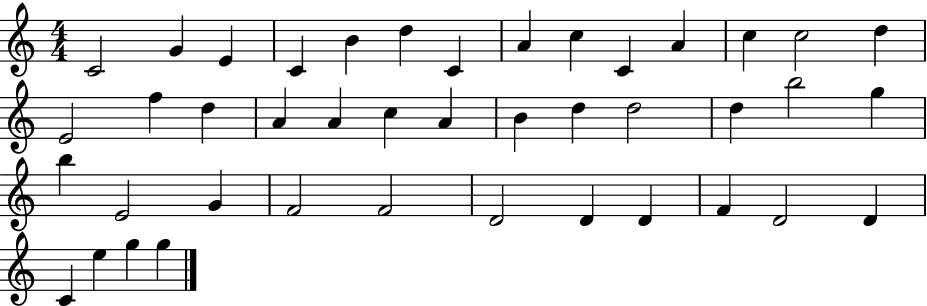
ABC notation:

X:1
T:
M:4/4
L:1/8
K:C
C4 G2 E2 | C2 B2 d2 C2 | A2 c2 C2 A2 | c2 c4 d2 |
E4 f2 d2 | A2 A2 c2 A2 | B2 d2 d4 | d2 b4 g2 |
b2 E4 G2 | F4 F4 | D4 D2 D2 | F2 D4 D2 |
C2 e2 g2 g2 |]